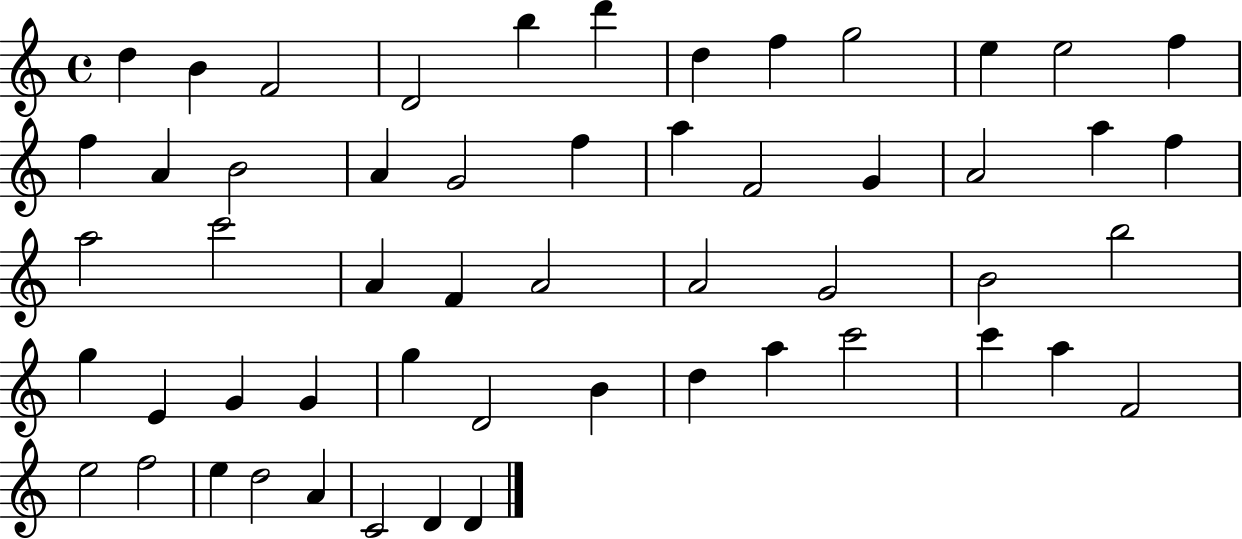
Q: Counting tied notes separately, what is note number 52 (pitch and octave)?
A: C4